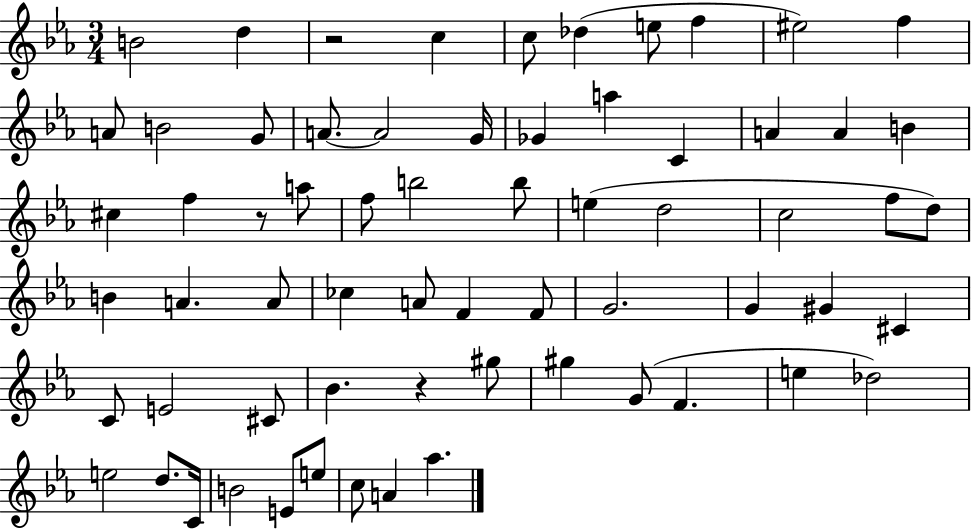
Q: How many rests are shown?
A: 3